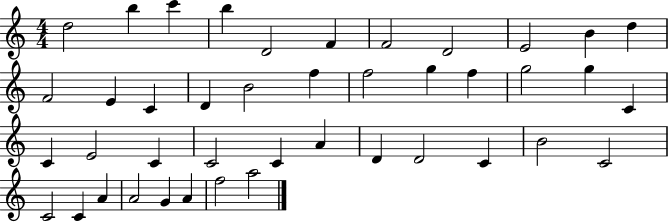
X:1
T:
M:4/4
L:1/8
K:C
d4 b2 c'2 | b2 D4 F2 | F4 D4 | E4 B2 d2 |
F4 E2 C2 | D2 B4 f2 | f4 g2 f2 | g4 g2 C2 |
C2 E4 C2 | C4 C2 A2 | D2 D4 C2 | B4 C4 |
C4 C2 A2 | A4 G2 A2 | f4 a4 |]